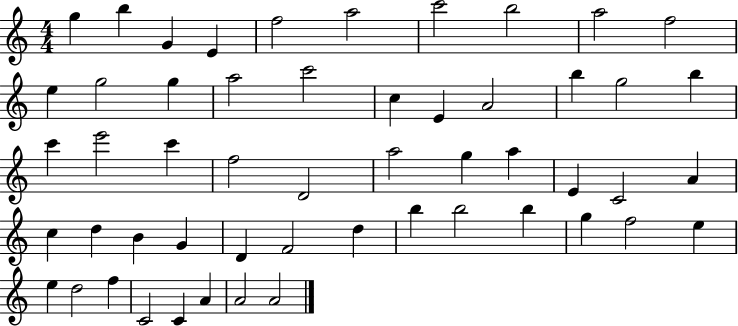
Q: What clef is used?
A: treble